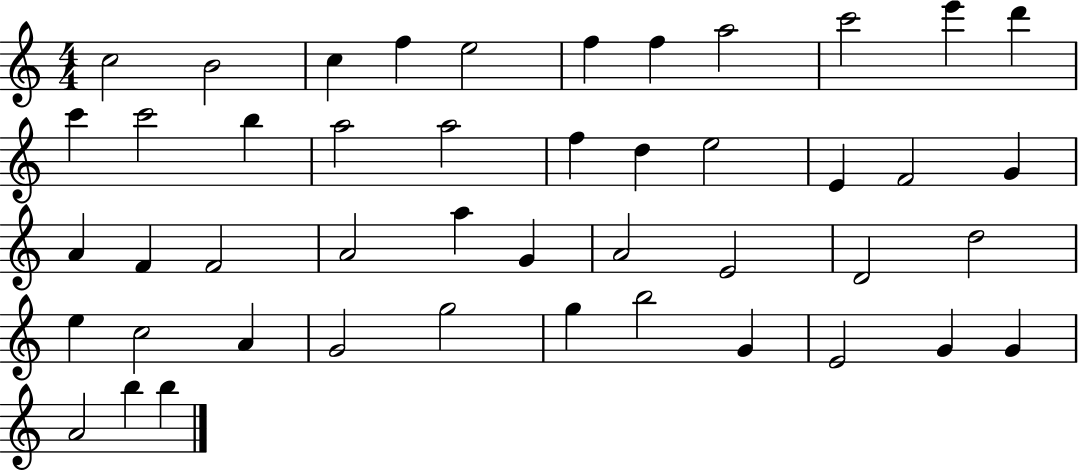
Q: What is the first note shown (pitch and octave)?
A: C5